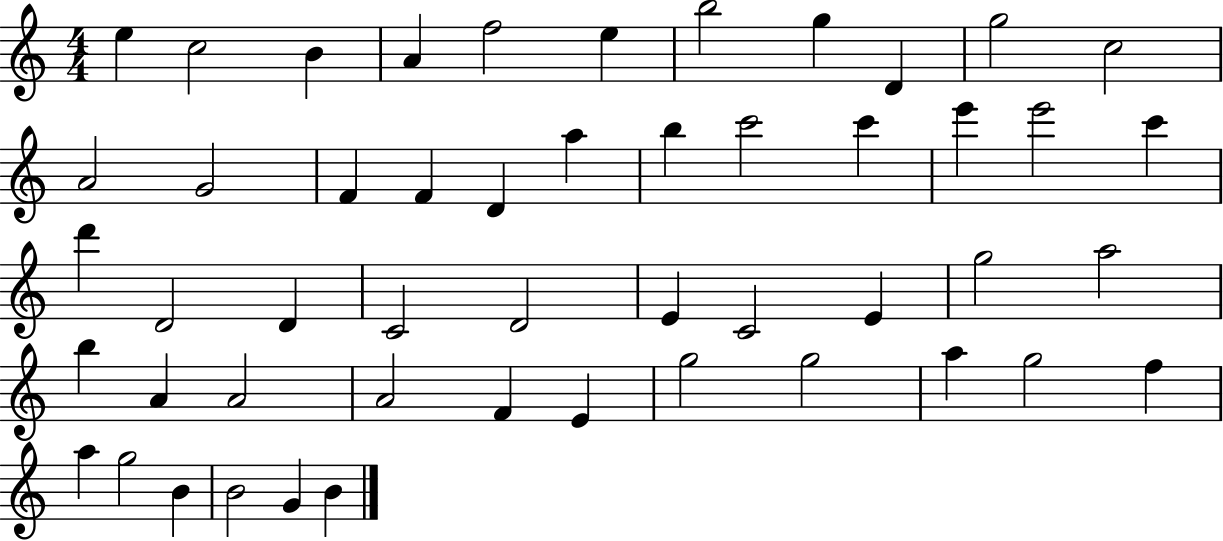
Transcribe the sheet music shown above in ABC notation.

X:1
T:
M:4/4
L:1/8
K:C
e2 c4 B2 | A2 f4 e2 | b4 g2 D2 | g4 c4 |
A4 G4 | F2 F2 D2 a2 | b2 c'4 c'2 | e'2 e'4 c'2 |
d'2 D4 D2 | C4 D4 | E2 C4 E2 | g4 a4 |
b2 A2 A4 | A4 F2 E2 | g4 g4 | a2 g4 f2 |
a2 g4 B2 | B4 G2 B2 |]